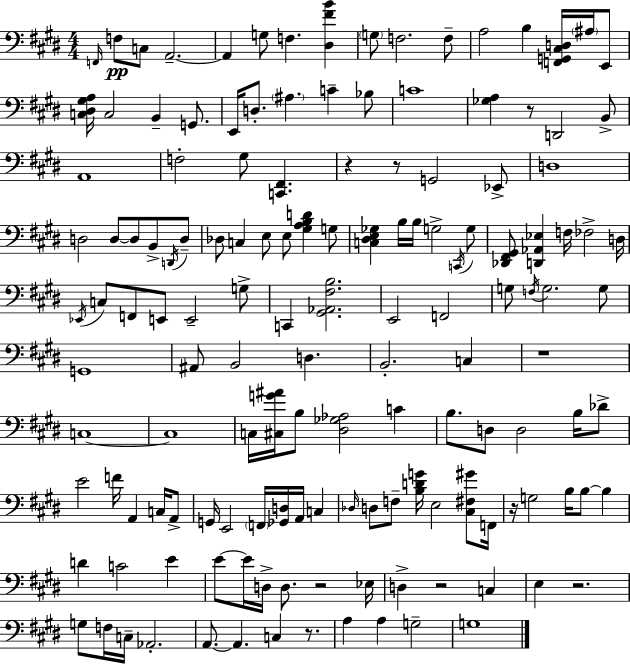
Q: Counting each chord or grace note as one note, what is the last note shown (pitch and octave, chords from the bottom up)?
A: G3